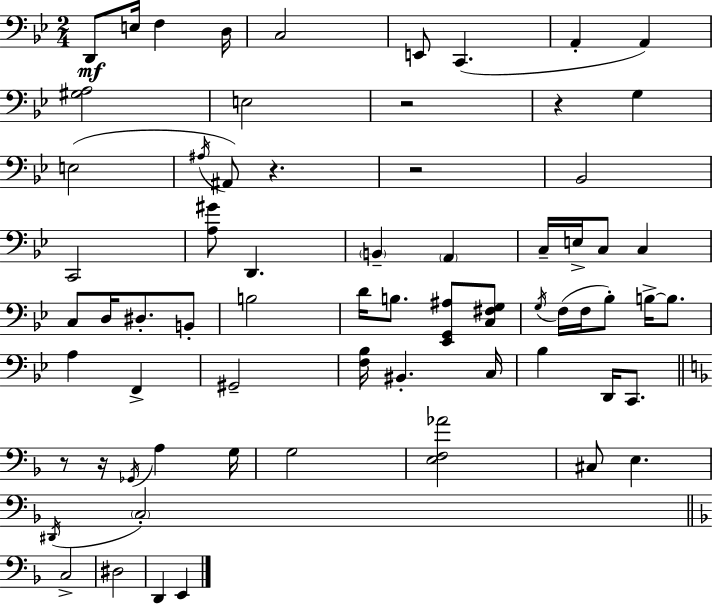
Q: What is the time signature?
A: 2/4